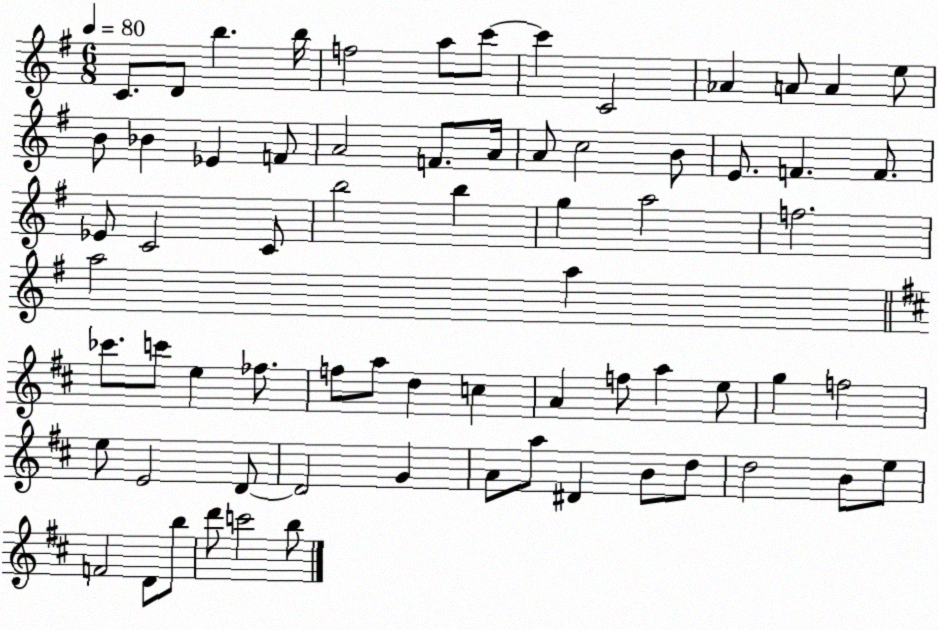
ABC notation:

X:1
T:
M:6/8
L:1/8
Q:1/4=80
K:G
C3/2 D b3 b/2 | =f4 a c'- | c'2 C4 | _A2 =A =A2 e |
B _B2 _E2 =F | A4 =F3/2 A/2 | A c4 B | E3/2 =F3 =F3/2 |
_E C4 C | b4 b2 | g2 a4 | =f6 |
a4 a2 ||
K:D
_c'3/2 =c' e2 _f3/2 | =f a d2 =c2 | A2 =f a2 e | g2 =f4 |
e E4 D- | D4 G2 | A a ^D2 B =d | d4 B e |
=F4 D b | d' =c'4 b |]